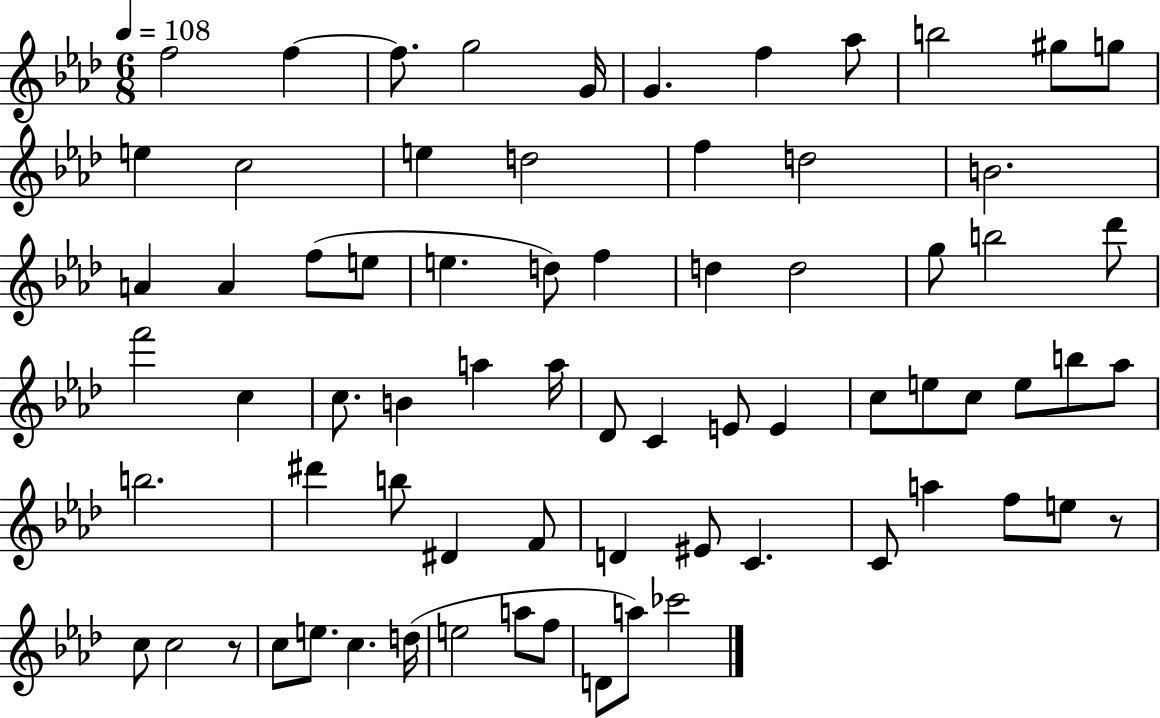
{
  \clef treble
  \numericTimeSignature
  \time 6/8
  \key aes \major
  \tempo 4 = 108
  f''2 f''4~ | f''8. g''2 g'16 | g'4. f''4 aes''8 | b''2 gis''8 g''8 | \break e''4 c''2 | e''4 d''2 | f''4 d''2 | b'2. | \break a'4 a'4 f''8( e''8 | e''4. d''8) f''4 | d''4 d''2 | g''8 b''2 des'''8 | \break f'''2 c''4 | c''8. b'4 a''4 a''16 | des'8 c'4 e'8 e'4 | c''8 e''8 c''8 e''8 b''8 aes''8 | \break b''2. | dis'''4 b''8 dis'4 f'8 | d'4 eis'8 c'4. | c'8 a''4 f''8 e''8 r8 | \break c''8 c''2 r8 | c''8 e''8. c''4. d''16( | e''2 a''8 f''8 | d'8 a''8) ces'''2 | \break \bar "|."
}